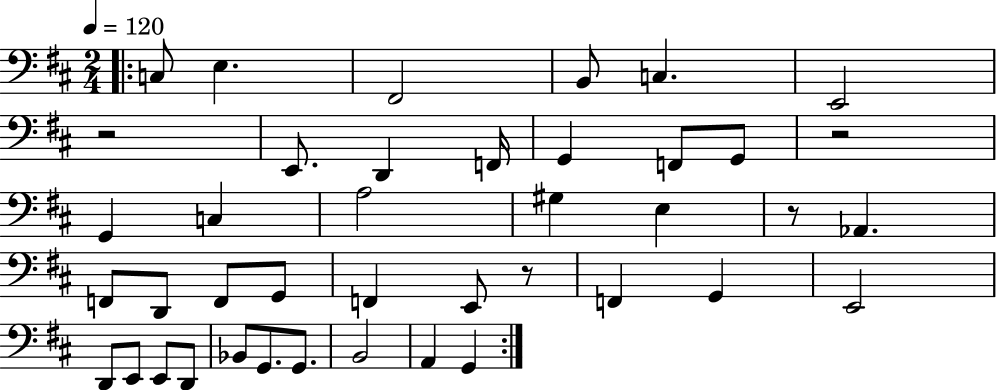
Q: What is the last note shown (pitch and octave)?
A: G2